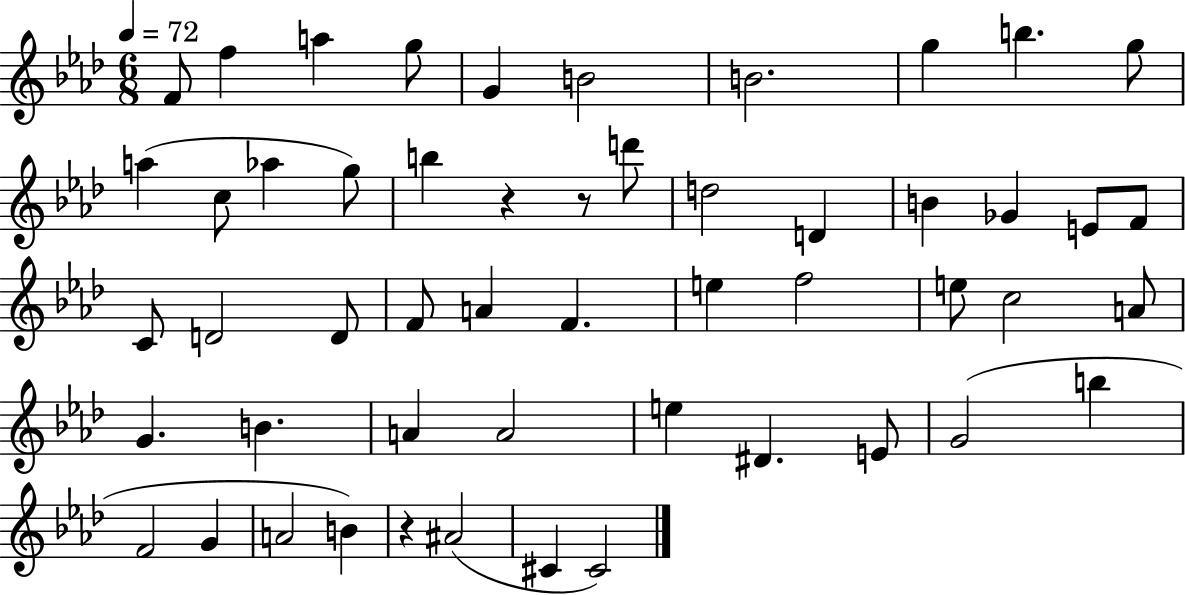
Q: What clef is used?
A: treble